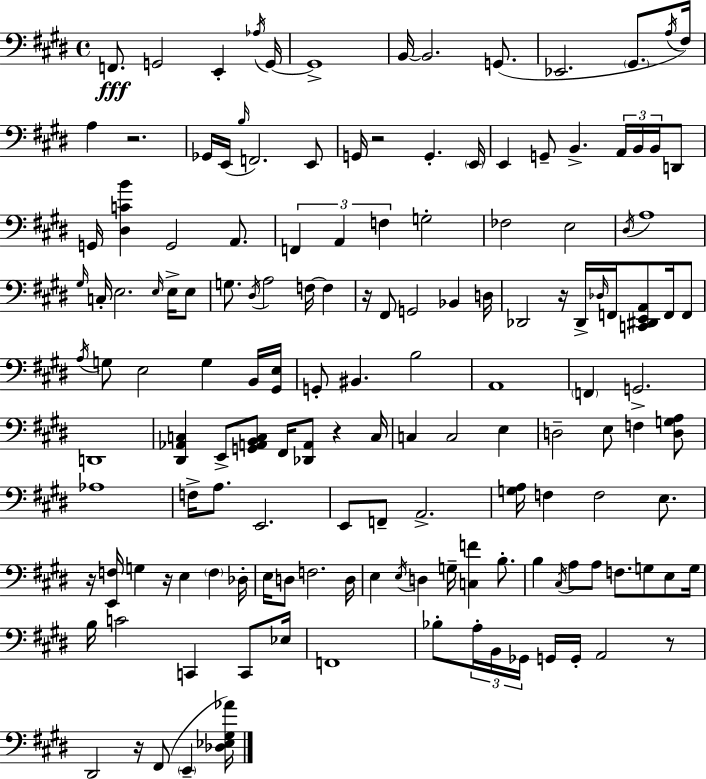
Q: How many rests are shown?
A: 9